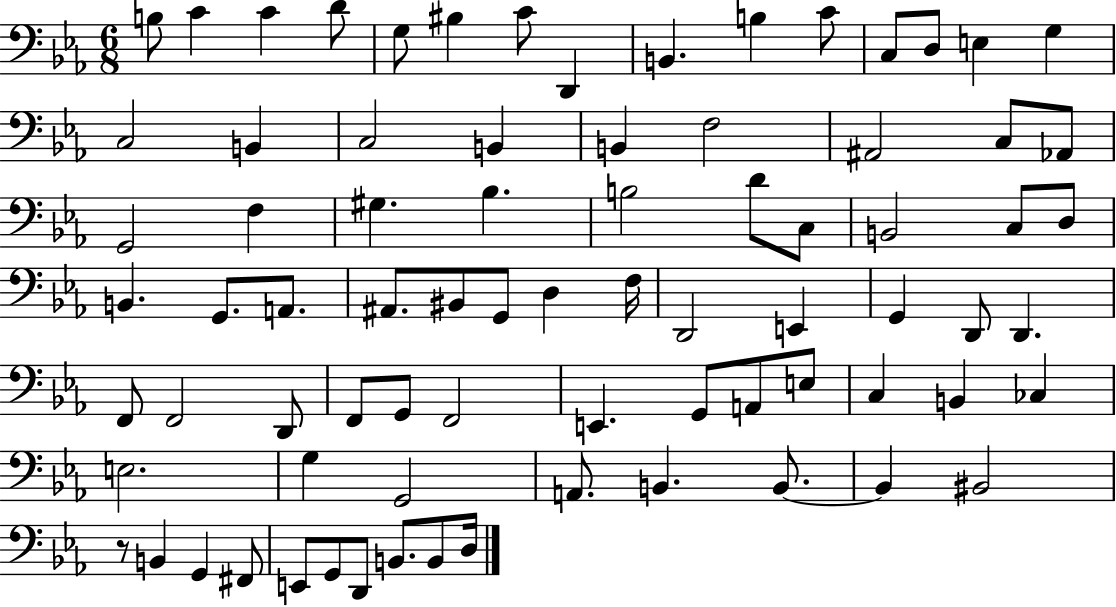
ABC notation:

X:1
T:
M:6/8
L:1/8
K:Eb clef=bass
=B, C2 C2 D | G, ^B,2 C D,,2 | =B,,3 =B,2 C | C, D, =E,2 G,2 |
C,4 =B,,2 | C,4 =B,,2 | =B,,2 F,4 | ^A,,4 C, _A,, |
G,,4 F,2 | ^G,3 B,3 | =B,4 D C, | =B,,4 C, D, |
=B,,3 G,,3/2 =A,,3/2 | ^A,,3/2 ^B,, G,, D,2 F,/2 | D,,4 =E,,2 | G,,2 D,, D,,3 |
F,, F,,4 D,, | F,, G,, F,,4 | =E,,3 G,, =A,, =E, | C,2 =B,,2 _C,2 |
=E,6 | G,2 G,,4 | =A,,3/2 =B,,3 =B,,3/2- | =B,,2 ^B,,4 |
z =B,,2 G,,2 ^F,, | =E,, G,, D,, =B,,3/2 =B,, D,/2 |]